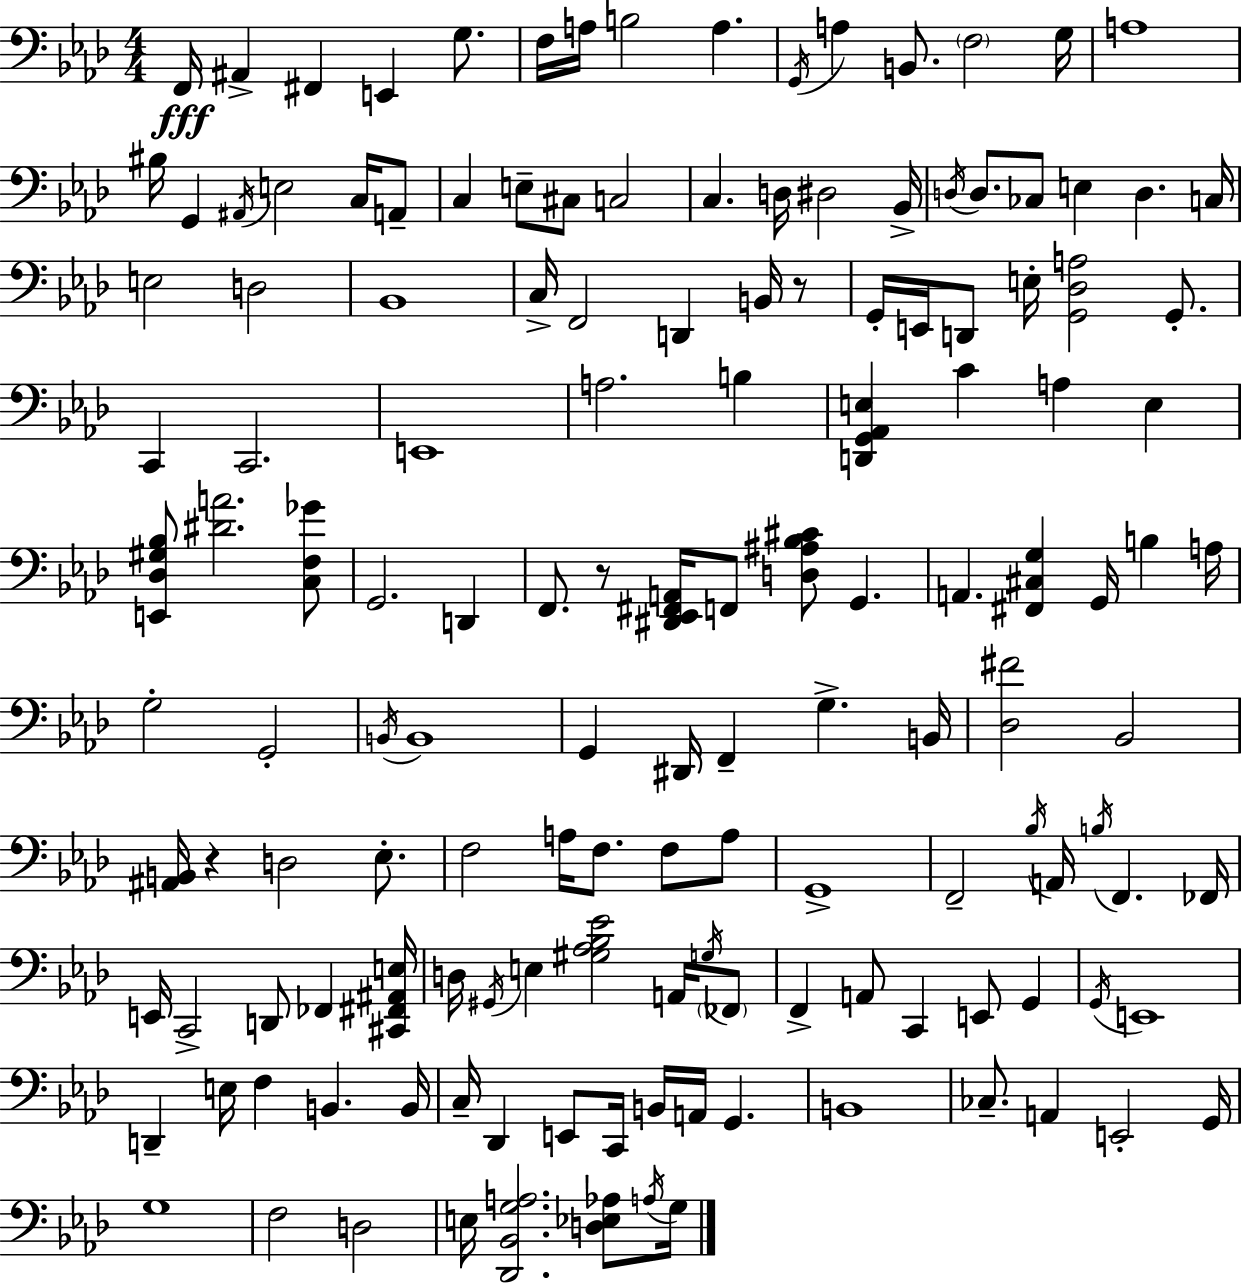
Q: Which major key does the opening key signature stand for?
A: Ab major